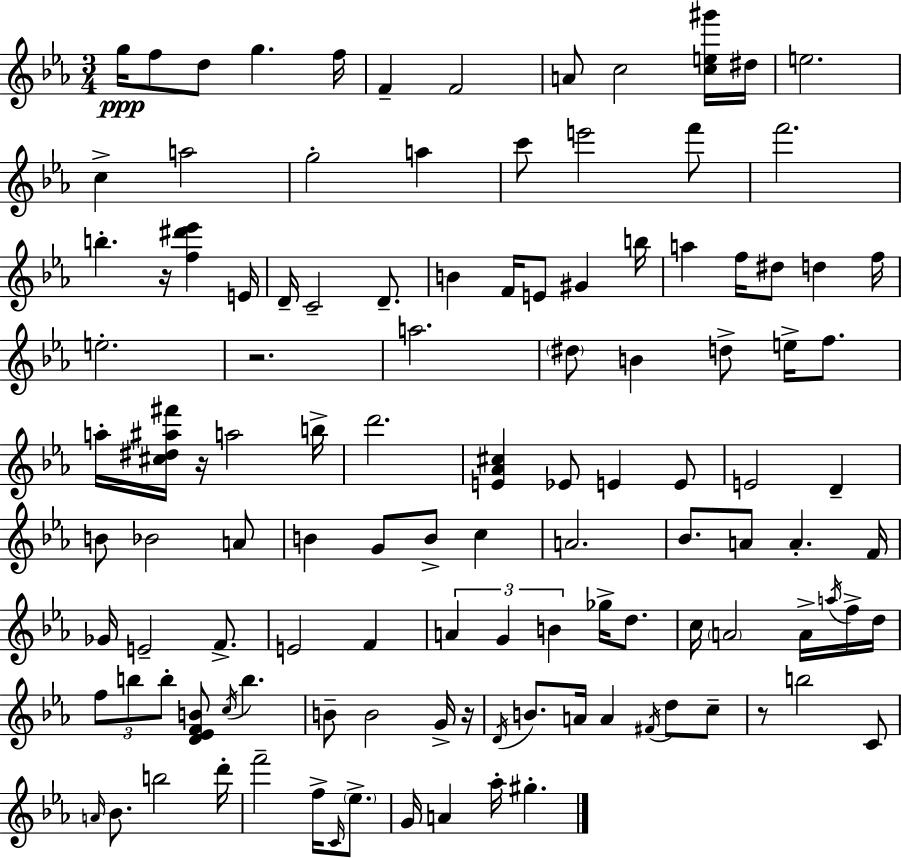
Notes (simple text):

G5/s F5/e D5/e G5/q. F5/s F4/q F4/h A4/e C5/h [C5,E5,G#6]/s D#5/s E5/h. C5/q A5/h G5/h A5/q C6/e E6/h F6/e F6/h. B5/q. R/s [F5,D#6,Eb6]/q E4/s D4/s C4/h D4/e. B4/q F4/s E4/e G#4/q B5/s A5/q F5/s D#5/e D5/q F5/s E5/h. R/h. A5/h. D#5/e B4/q D5/e E5/s F5/e. A5/s [C#5,D#5,A#5,F#6]/s R/s A5/h B5/s D6/h. [E4,Ab4,C#5]/q Eb4/e E4/q E4/e E4/h D4/q B4/e Bb4/h A4/e B4/q G4/e B4/e C5/q A4/h. Bb4/e. A4/e A4/q. F4/s Gb4/s E4/h F4/e. E4/h F4/q 3(A4/q G4/q B4/q) Gb5/s D5/e. C5/s A4/h A4/s {A5/s} F5/s D5/s 3(F5/e B5/e B5/e) [D4,Eb4,F4,B4]/e {C5/s} B5/q. B4/e B4/h G4/s R/s {D4/s} B4/e. A4/s A4/q {F#4/s} D5/e C5/e R/e B5/h C4/e {A4/s} Bb4/e. B5/h D6/s F6/h F5/s {C4/s} Eb5/e. G4/s A4/q Ab5/s G#5/q.